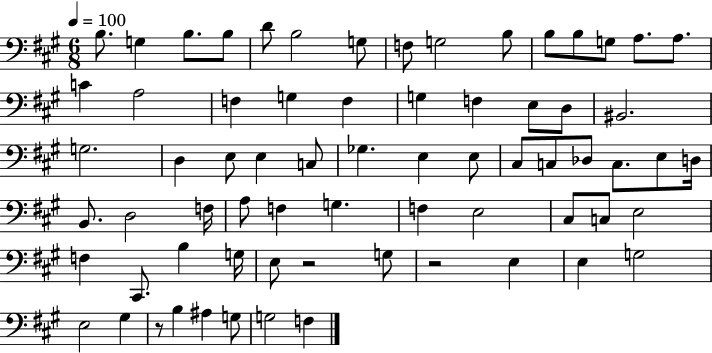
X:1
T:
M:6/8
L:1/8
Q:1/4=100
K:A clef=bass
B,3/2 =G,2 B,3/2 B, | D B,4 =G, | =F, =G,4 B, | B, B, =G, A,3/2 A,3/2 |
=C2 A,4 | =F,2 =G,2 =F,2 | =G,2 =F,2 E, D, | ^B,,6 |
=G,6 | D,2 E, E,2 =C, | _G,3 E,2 E, | C, =C, _D, =C,3/2 E, =D,/2 |
B,,3/2 D,4 =F,/2 | A, =F,2 =G,3 | =F,2 E,4 | C, =C, E,4 |
=F,2 C,,3/2 B,2 =G,/2 | E, z4 =G, | z4 E,2 | E,2 =G,4 |
E,4 G,2 | z B,2 ^A,2 =G, | =G,4 =F,2 |]